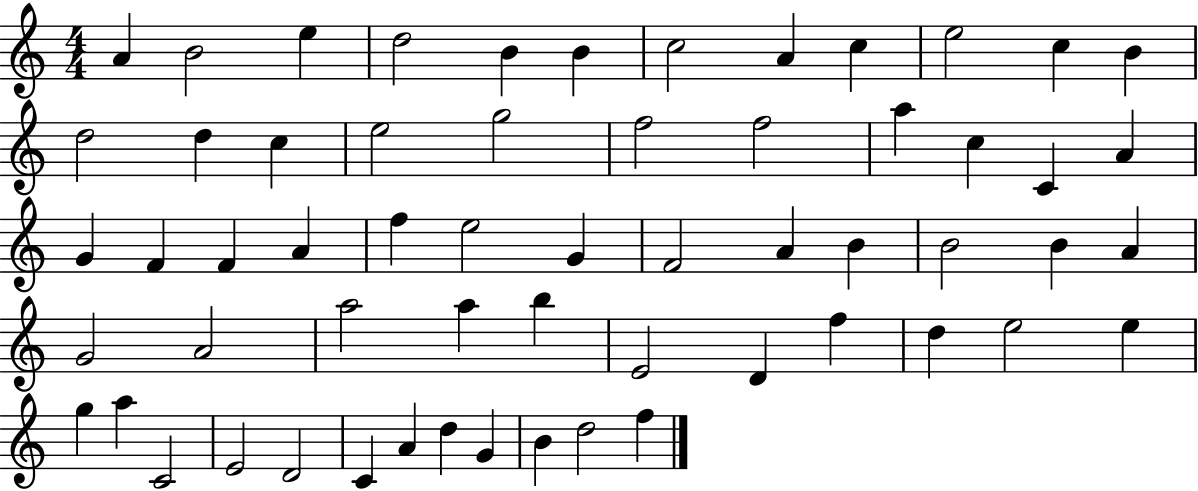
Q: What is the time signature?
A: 4/4